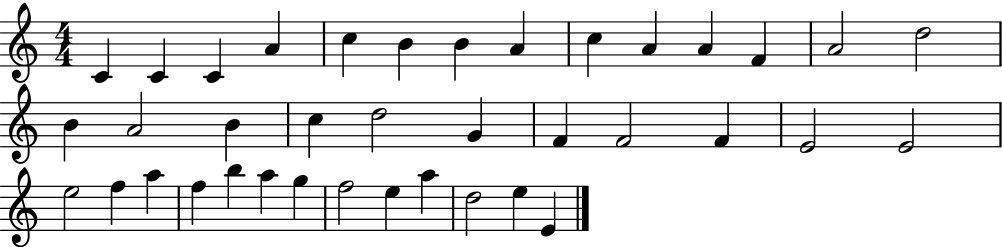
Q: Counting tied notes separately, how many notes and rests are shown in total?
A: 38